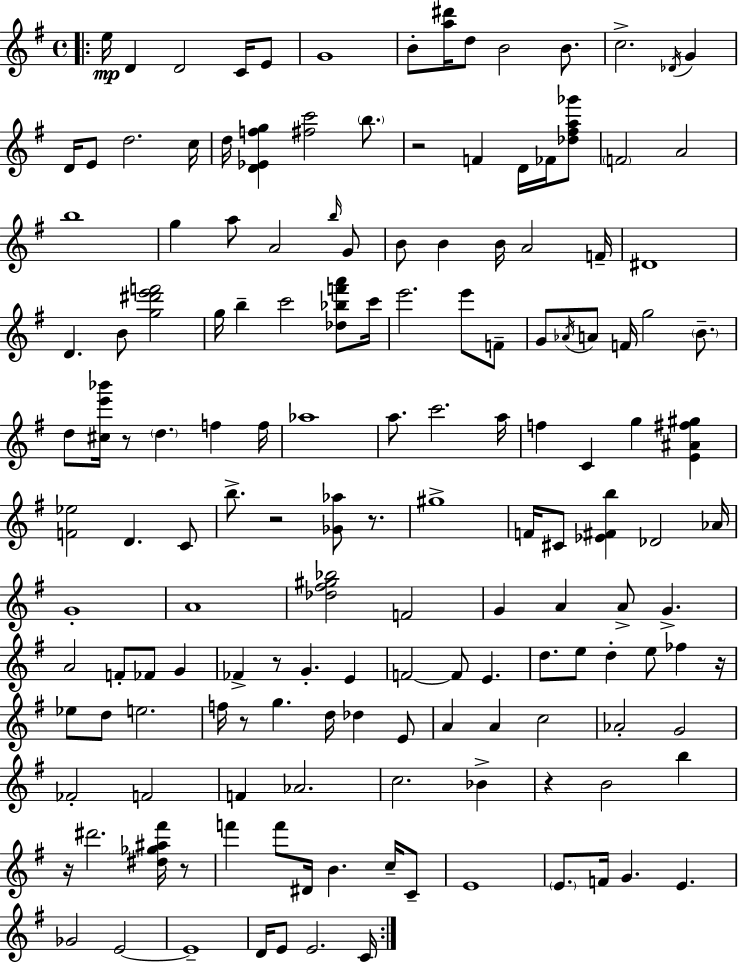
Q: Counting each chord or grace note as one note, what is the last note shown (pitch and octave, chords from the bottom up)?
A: C4